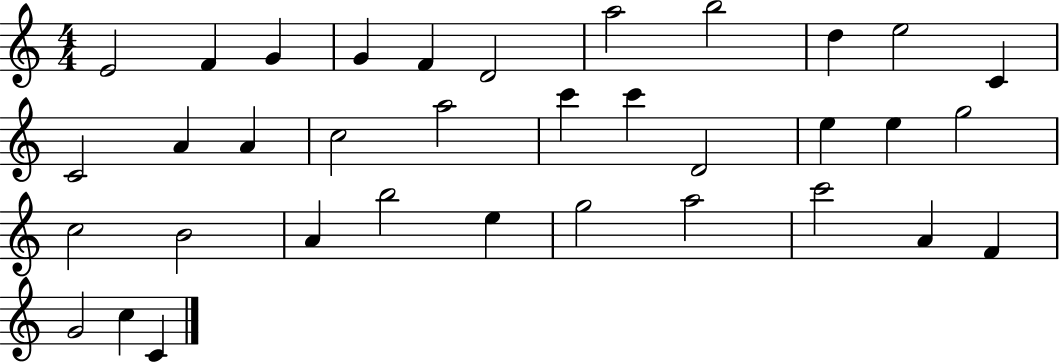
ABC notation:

X:1
T:
M:4/4
L:1/8
K:C
E4 F2 G2 | G2 F2 D4 | a4 b4 | d2 e4 C2 |
C4 A2 A2 | c4 a4 | c'2 c'2 D4 | e2 e2 g4 |
c4 B4 | A2 b4 e2 | g4 a4 | c'4 A2 F2 |
G4 c2 C2 |]